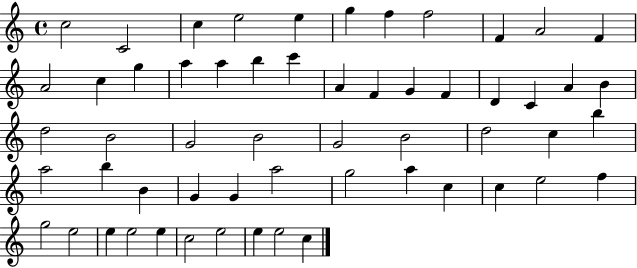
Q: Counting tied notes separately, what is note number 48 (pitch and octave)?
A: G5